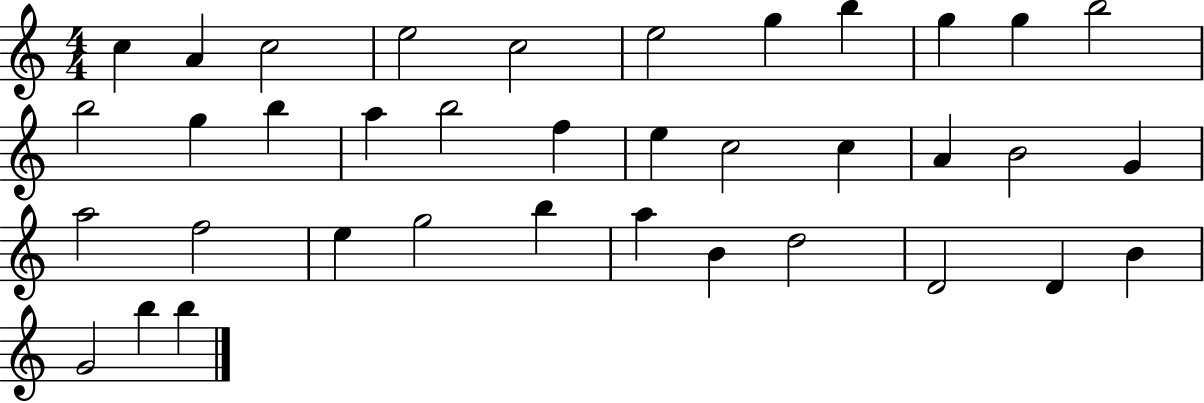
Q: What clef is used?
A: treble